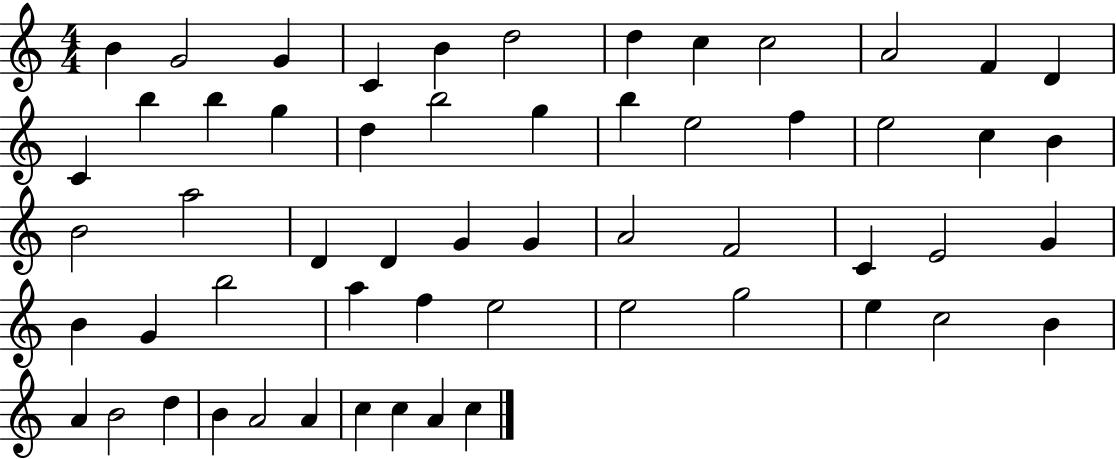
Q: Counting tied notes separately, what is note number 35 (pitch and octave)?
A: E4